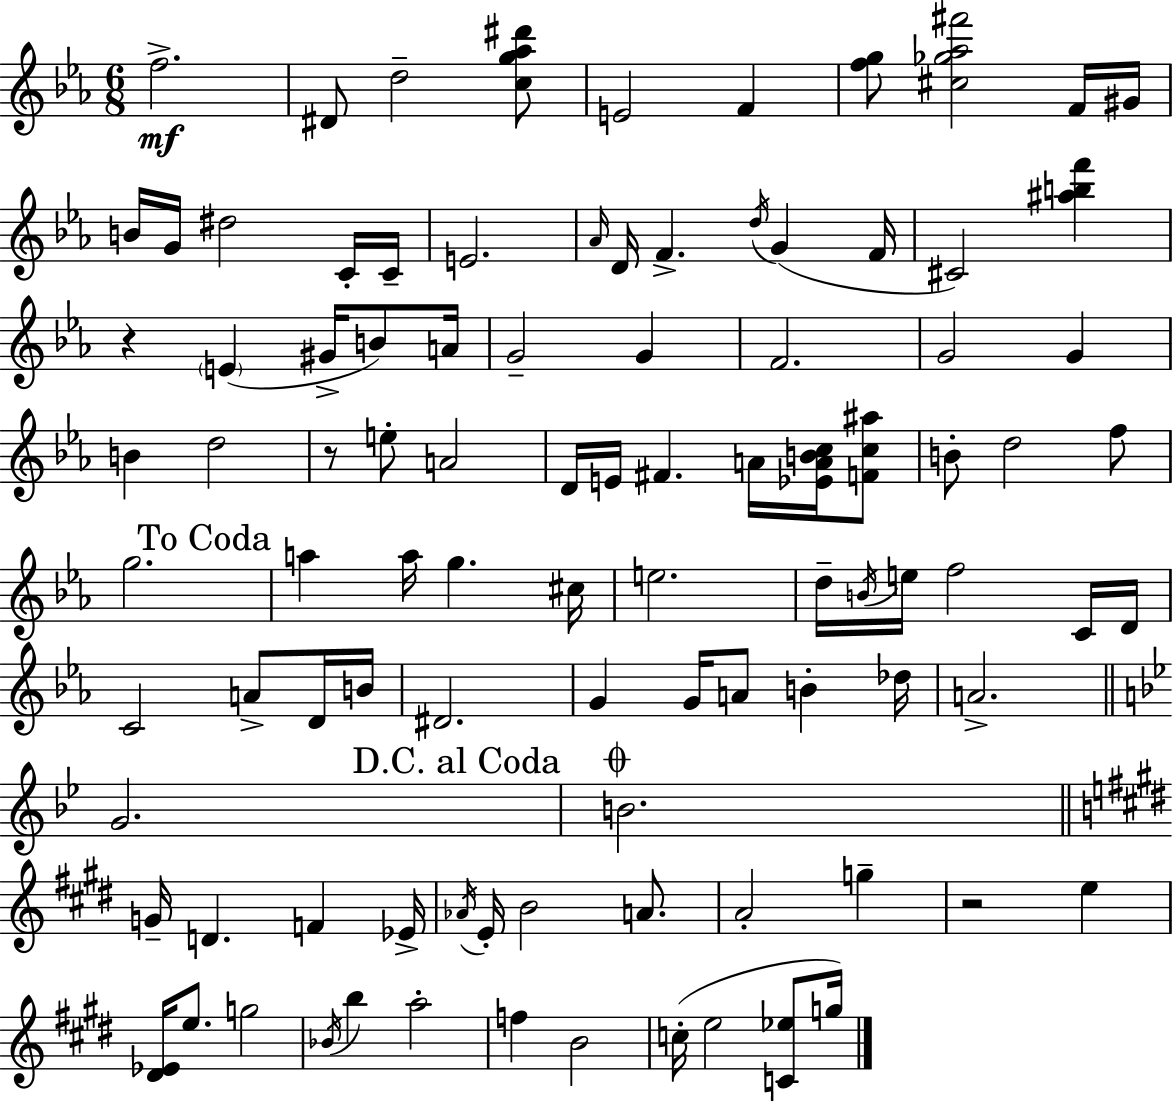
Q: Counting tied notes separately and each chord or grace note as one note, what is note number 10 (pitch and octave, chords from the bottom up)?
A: G#4